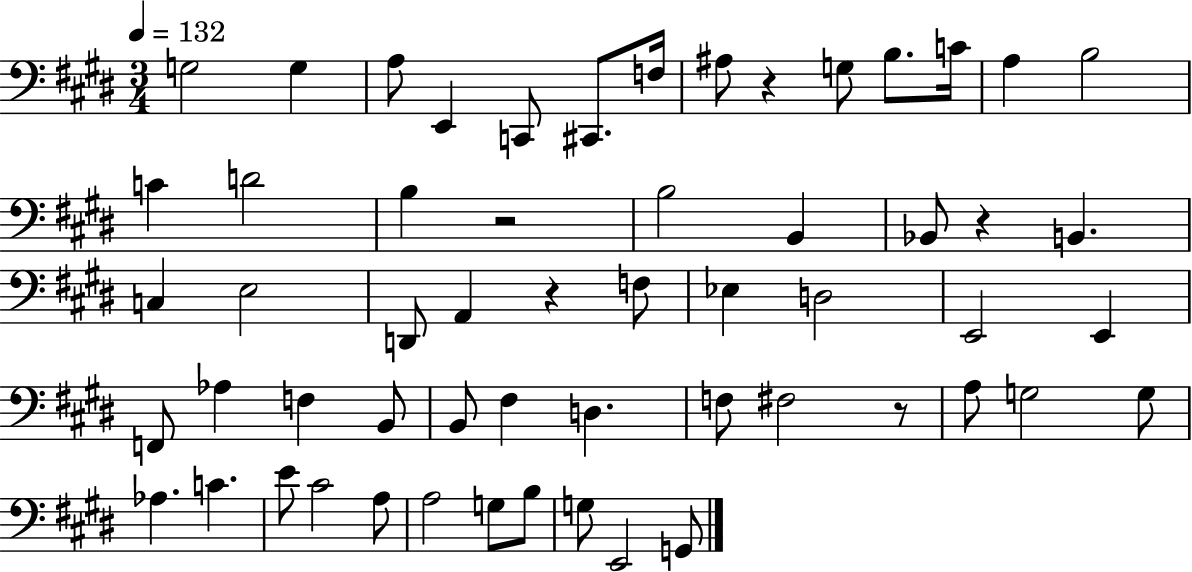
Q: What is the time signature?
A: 3/4